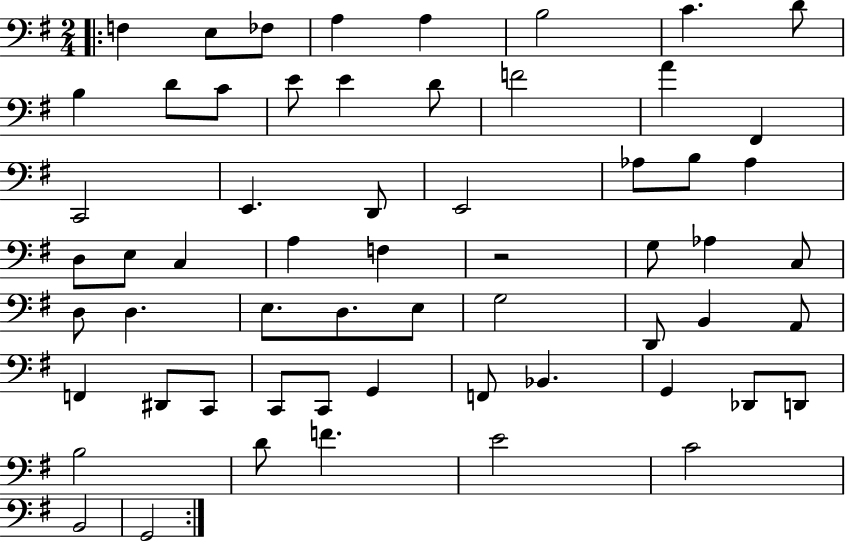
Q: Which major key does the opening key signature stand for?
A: G major